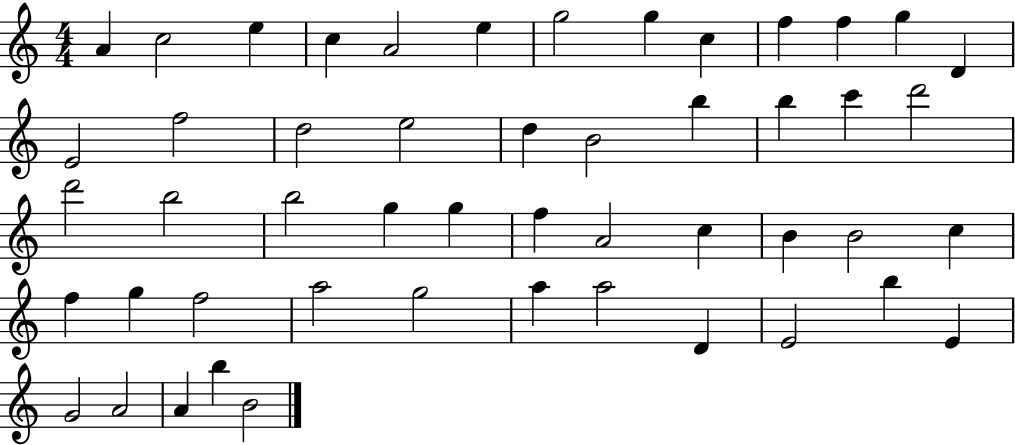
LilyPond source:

{
  \clef treble
  \numericTimeSignature
  \time 4/4
  \key c \major
  a'4 c''2 e''4 | c''4 a'2 e''4 | g''2 g''4 c''4 | f''4 f''4 g''4 d'4 | \break e'2 f''2 | d''2 e''2 | d''4 b'2 b''4 | b''4 c'''4 d'''2 | \break d'''2 b''2 | b''2 g''4 g''4 | f''4 a'2 c''4 | b'4 b'2 c''4 | \break f''4 g''4 f''2 | a''2 g''2 | a''4 a''2 d'4 | e'2 b''4 e'4 | \break g'2 a'2 | a'4 b''4 b'2 | \bar "|."
}